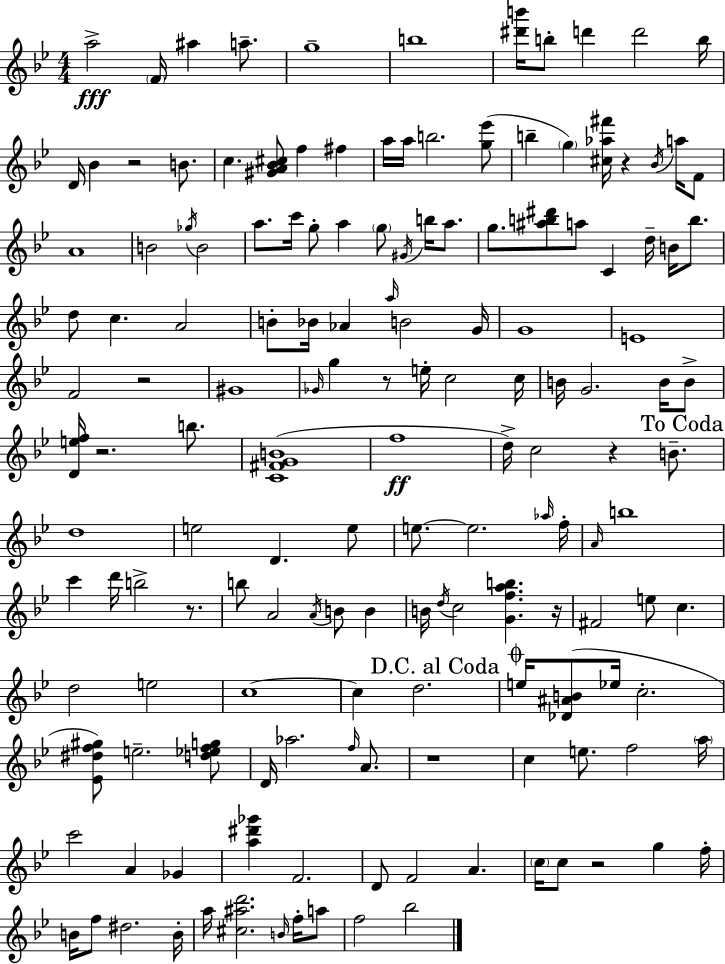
{
  \clef treble
  \numericTimeSignature
  \time 4/4
  \key g \minor
  a''2->\fff \parenthesize f'16 ais''4 a''8.-- | g''1-- | b''1 | <dis''' b'''>16 b''8-. d'''4 d'''2 b''16 | \break d'16 bes'4 r2 b'8. | c''4. <gis' a' bes' cis''>8 f''4 fis''4 | a''16 a''16 b''2. <g'' ees'''>8( | b''4-- \parenthesize g''4) <cis'' aes'' fis'''>16 r4 \acciaccatura { bes'16 } a''16 f'8 | \break a'1 | b'2 \acciaccatura { ges''16 } b'2 | a''8. c'''16 g''8-. a''4 \parenthesize g''8 \acciaccatura { gis'16 } b''16 a''8. | g''8. <ais'' b'' dis'''>8 a''8 c'4 d''16-- b'16 b''8. | \break d''8 c''4. a'2 | b'8-. bes'16 aes'4 \grace { a''16 } b'2 g'16 | g'1 | e'1 | \break f'2 r2 | gis'1 | \grace { ges'16 } g''4 r8 e''16-. c''2 c''16 | b'16 g'2. b'16 b'8-> | \break <d' e'' f''>16 r2. b''8. | <c' fis' g' b'>1( | f''1\ff | d''16->) c''2 r4 b'8.-- | \break \once \override Score.RehearsalMark.break-visibility = #begin-of-line-invisible \once \override Score.RehearsalMark.self-alignment-X = #RIGHT \mark "To Coda" d''1 | e''2 d'4. e''8 | e''8.~ e''2. \grace { aes''16 } f''16-. | \grace { a'16 } b''1 | \break c'''4 d'''16 b''2-> r8. | b''8 a'2 \acciaccatura { a'16 } b'8 b'4 | b'16 \acciaccatura { d''16 } c''2 <g' f'' a'' b''>4. r16 | fis'2 e''8 c''4. | \break d''2 e''2 | c''1~ | c''4 d''2. | \once \override Score.RehearsalMark.break-visibility = #begin-of-line-invisible \once \override Score.RehearsalMark.self-alignment-X = #RIGHT \mark "D.C. al Coda" <>^\markup { \musicglyph "scripts.coda" } e''16 <des' ais' b'>8( ees''16 c''2.-. | \break <ees' dis'' f'' gis''>8) e''2.-- <d'' ees'' f'' g''>8 | d'16 aes''2. \grace { f''16 } a'8. | r1 | c''4 e''8. f''2 \parenthesize a''16 | \break c'''2 a'4 ges'4 | <a'' dis''' ges'''>4 f'2. | d'8 f'2 a'4. | \parenthesize c''16 c''8 r2 g''4 f''16-. | \break b'16 f''8 dis''2. b'16-. | a''16 <cis'' ais'' d'''>2. \grace { b'16 } f''16-. a''8 | f''2 bes''2 | \bar "|."
}